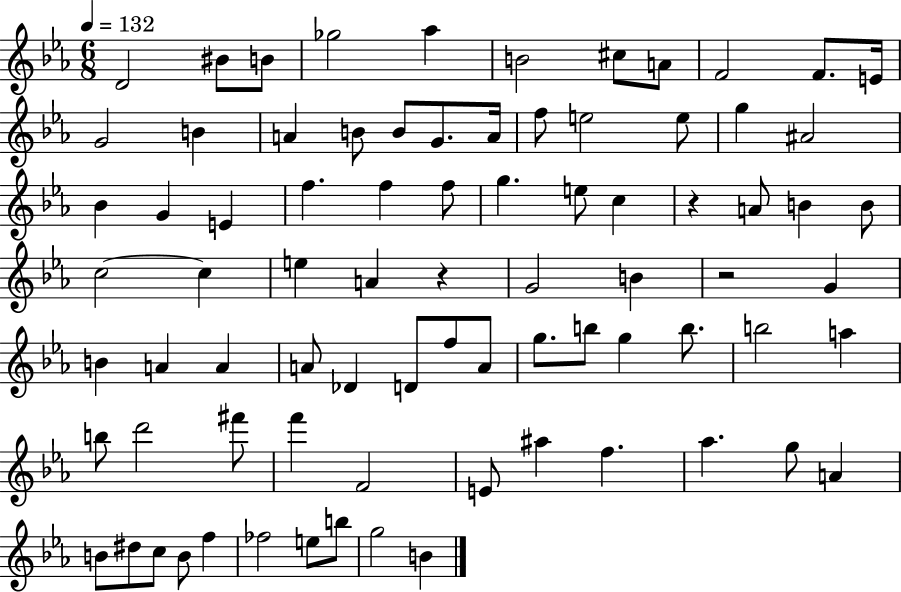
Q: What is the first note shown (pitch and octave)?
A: D4